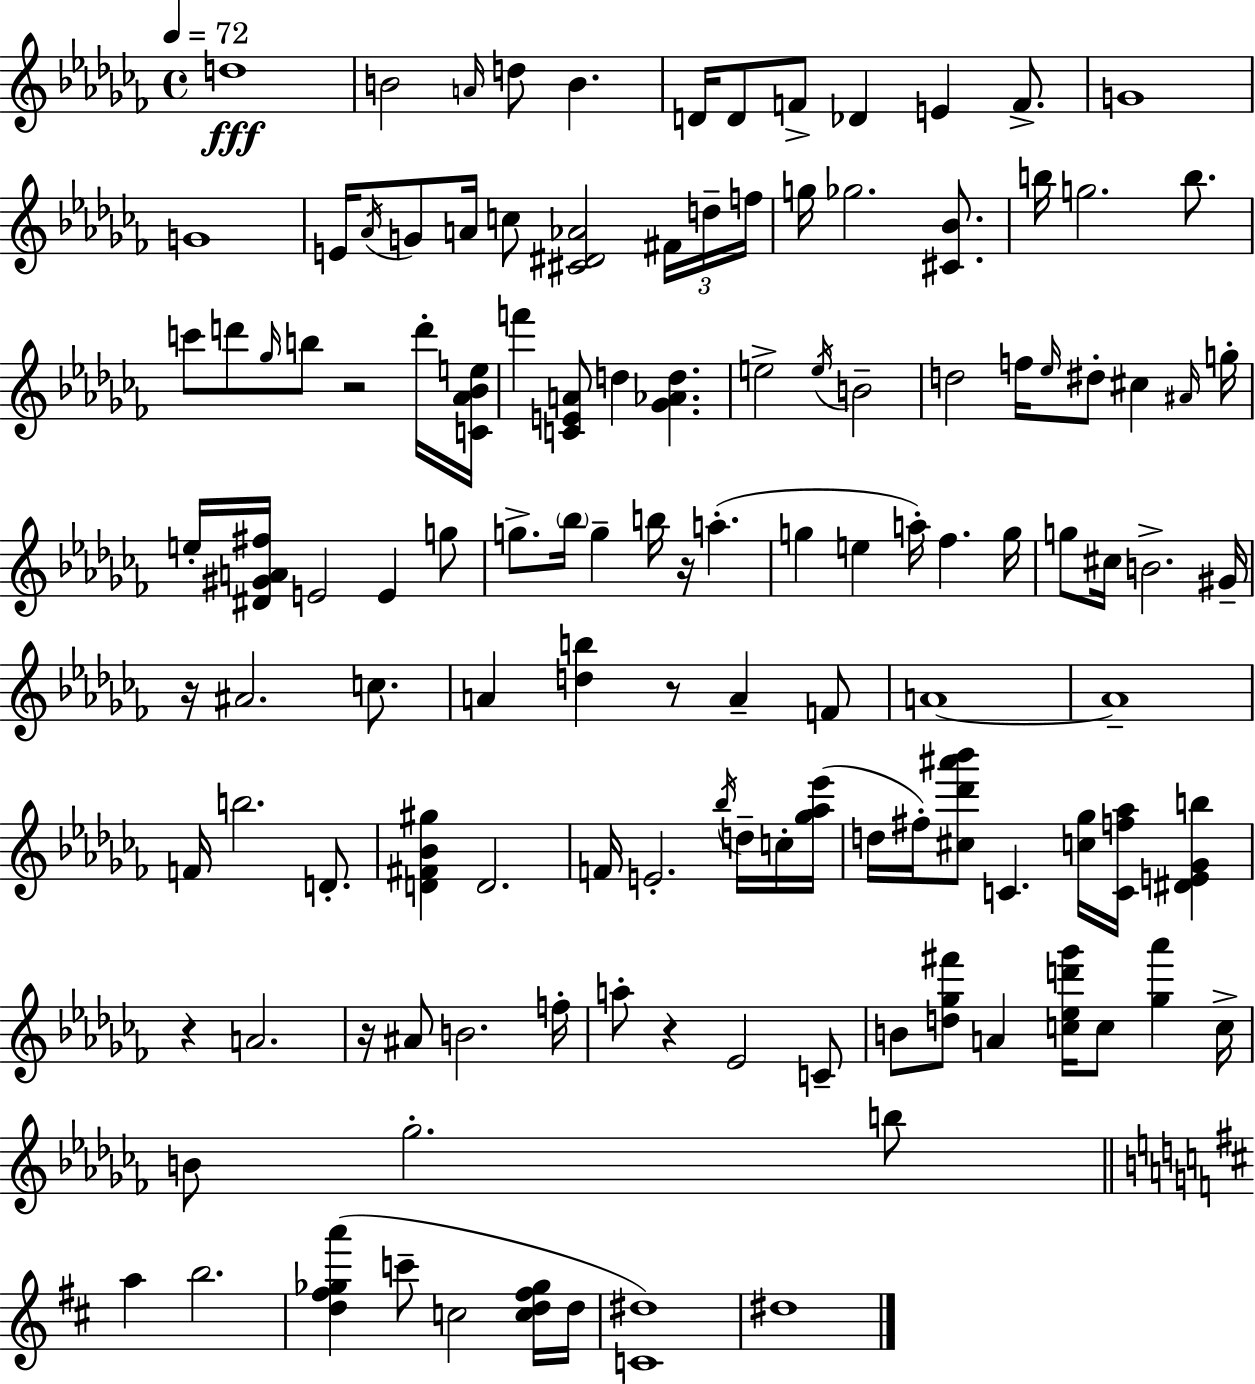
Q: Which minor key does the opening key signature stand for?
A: Ab minor